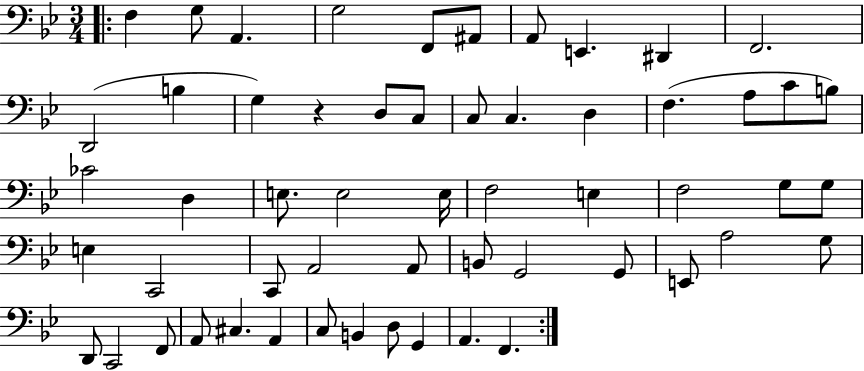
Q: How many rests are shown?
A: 1